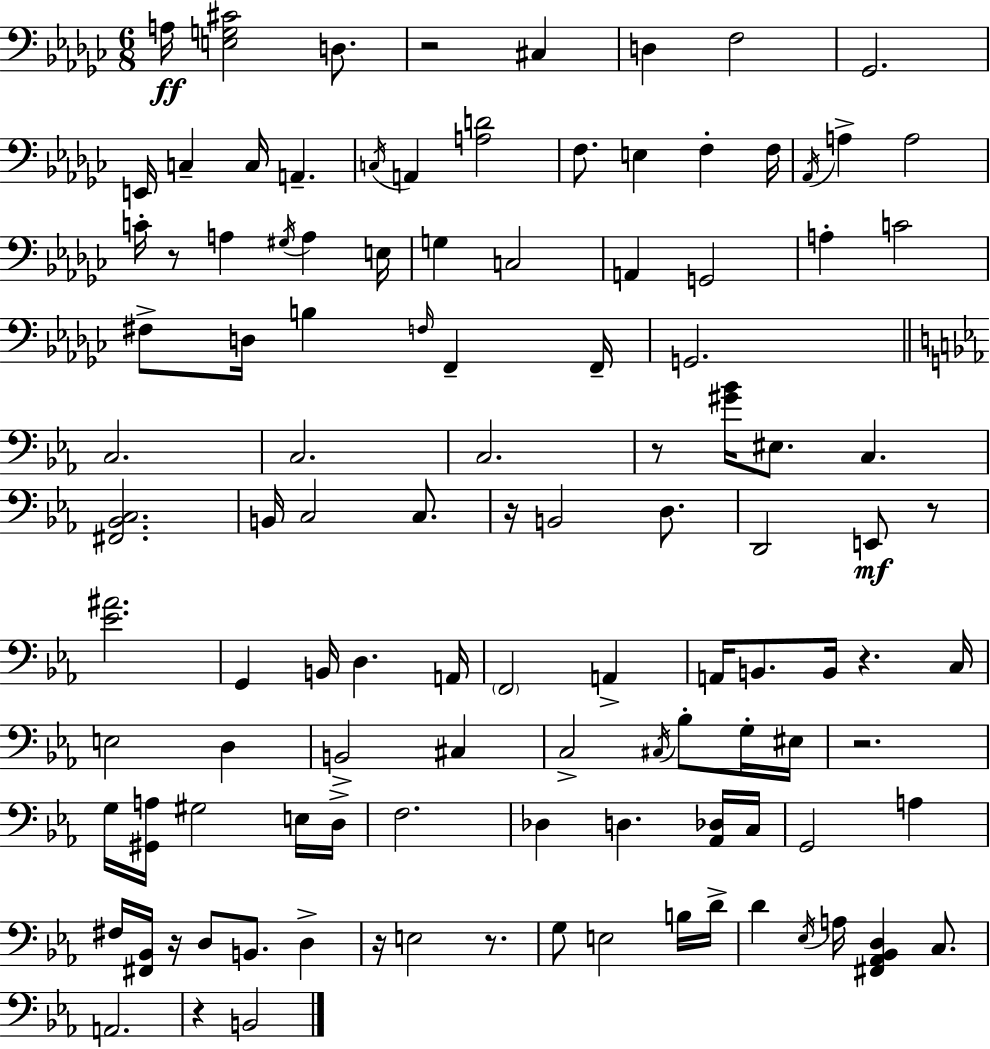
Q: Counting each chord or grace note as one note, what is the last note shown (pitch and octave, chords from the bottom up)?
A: B2